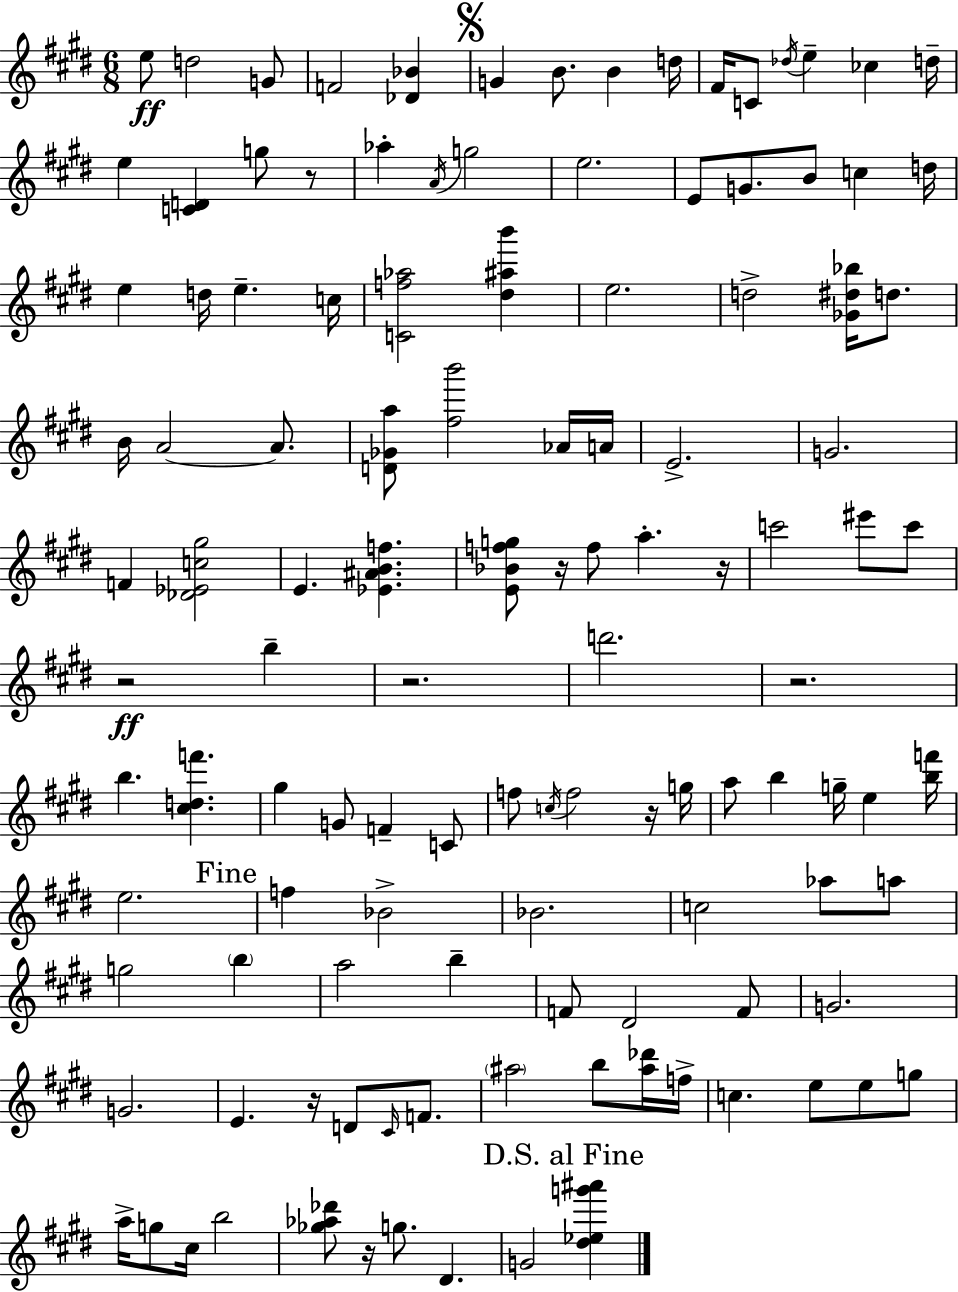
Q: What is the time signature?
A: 6/8